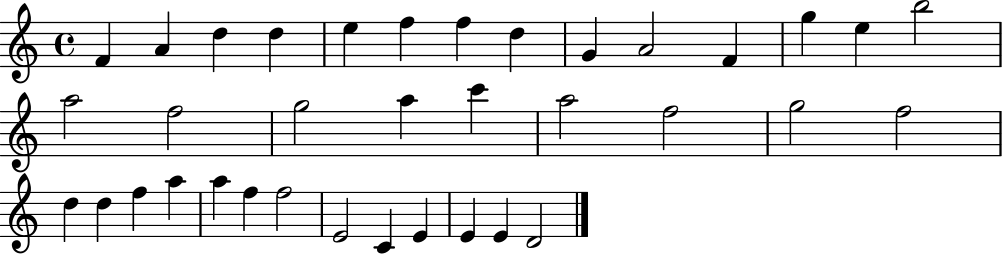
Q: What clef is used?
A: treble